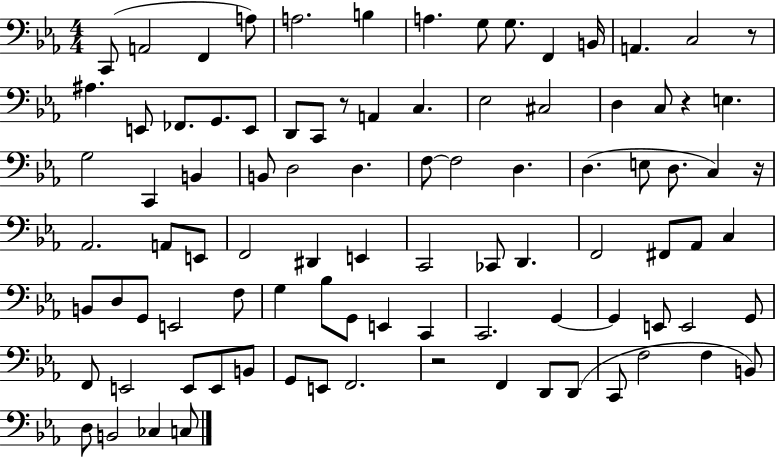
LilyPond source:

{
  \clef bass
  \numericTimeSignature
  \time 4/4
  \key ees \major
  c,8( a,2 f,4 a8) | a2. b4 | a4. g8 g8. f,4 b,16 | a,4. c2 r8 | \break ais4. e,8 fes,8. g,8. e,8 | d,8 c,8 r8 a,4 c4. | ees2 cis2 | d4 c8 r4 e4. | \break g2 c,4 b,4 | b,8 d2 d4. | f8~ f2 d4. | d4.( e8 d8. c4) r16 | \break aes,2. a,8 e,8 | f,2 dis,4 e,4 | c,2 ces,8 d,4. | f,2 fis,8 aes,8 c4 | \break b,8 d8 g,8 e,2 f8 | g4 bes8 g,8 e,4 c,4 | c,2. g,4~ | g,4 e,8 e,2 g,8 | \break f,8 e,2 e,8 e,8 b,8 | g,8 e,8 f,2. | r2 f,4 d,8 d,8( | c,8 f2 f4 b,8) | \break d8 b,2 ces4 c8 | \bar "|."
}